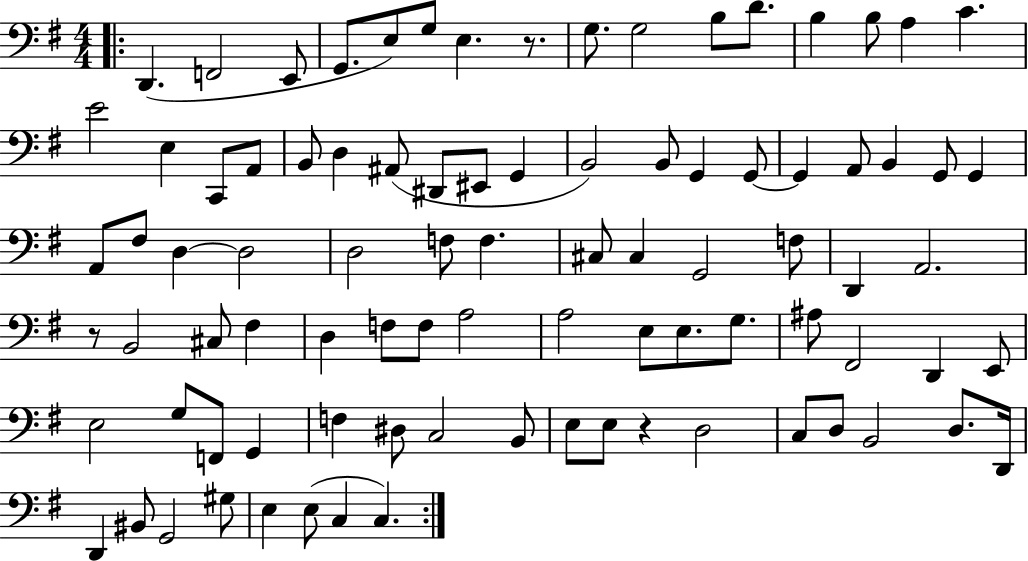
{
  \clef bass
  \numericTimeSignature
  \time 4/4
  \key g \major
  \repeat volta 2 { \bar ".|:" d,4.( f,2 e,8 | g,8. e8) g8 e4. r8. | g8. g2 b8 d'8. | b4 b8 a4 c'4. | \break e'2 e4 c,8 a,8 | b,8 d4 ais,8( dis,8 eis,8 g,4 | b,2) b,8 g,4 g,8~ | g,4 a,8 b,4 g,8 g,4 | \break a,8 fis8 d4~ d2 | d2 f8 f4. | cis8 cis4 g,2 f8 | d,4 a,2. | \break r8 b,2 cis8 fis4 | d4 f8 f8 a2 | a2 e8 e8. g8. | ais8 fis,2 d,4 e,8 | \break e2 g8 f,8 g,4 | f4 dis8 c2 b,8 | e8 e8 r4 d2 | c8 d8 b,2 d8. d,16 | \break d,4 bis,8 g,2 gis8 | e4 e8( c4 c4.) | }
}